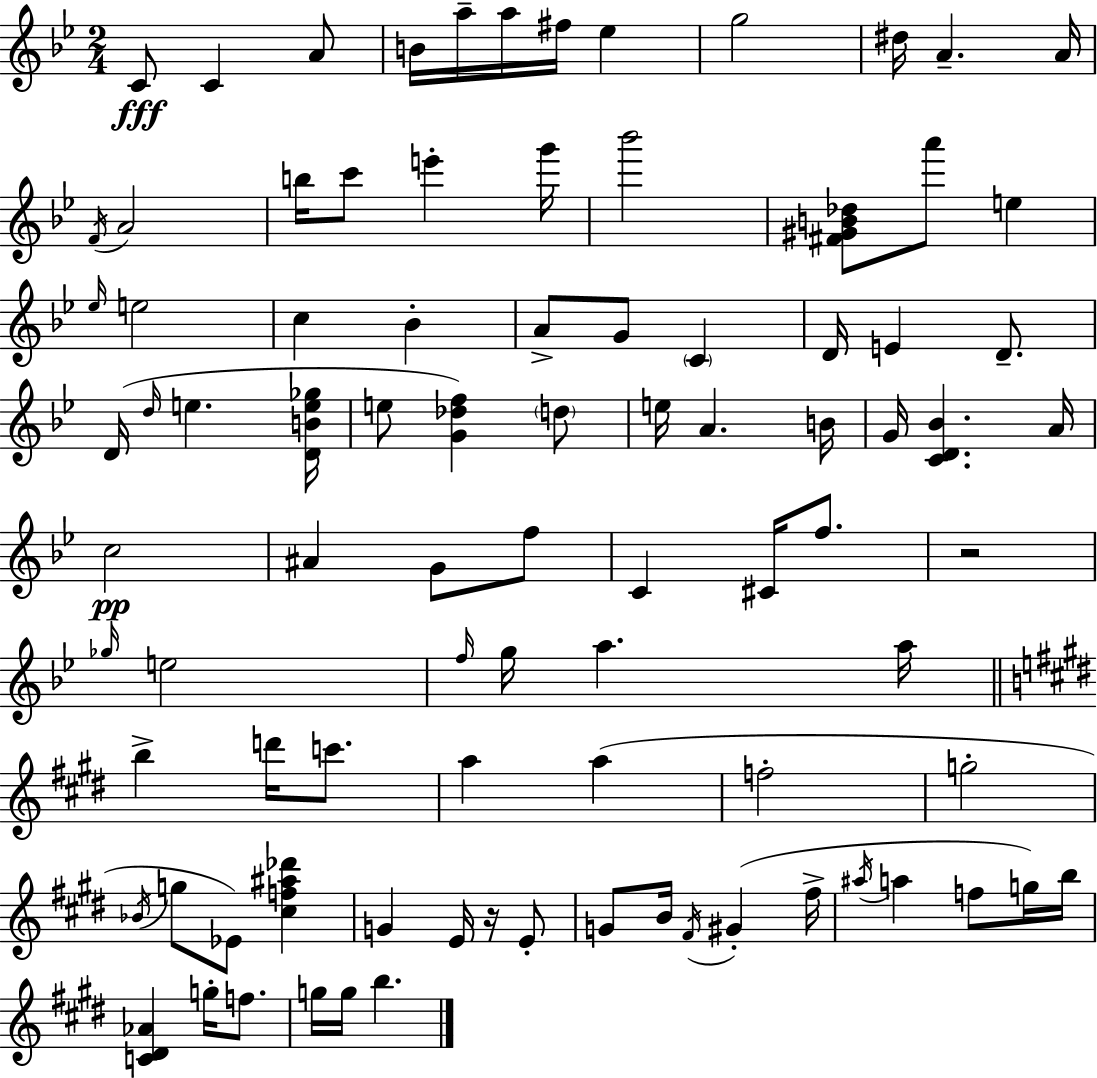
C4/e C4/q A4/e B4/s A5/s A5/s F#5/s Eb5/q G5/h D#5/s A4/q. A4/s {F4/s} A4/h B5/s C6/e E6/q G6/s Bb6/h [F#4,G#4,B4,Db5]/e A6/e E5/q {Eb5/s} E5/h C5/q Bb4/q A4/e G4/e C4/q D4/s E4/q D4/e. D4/s {D5/s} E5/q. [D4,B4,E5,Gb5]/s E5/e [G4,Db5,F5]/q D5/e E5/s A4/q. B4/s G4/s [C4,D4,Bb4]/q. A4/s C5/h A#4/q G4/e F5/e C4/q C#4/s F5/e. R/h {Gb5/s} E5/h {F5/s} G5/s A5/q. A5/s B5/q D6/s C6/e. A5/q A5/q F5/h G5/h {Bb4/s} G5/e Eb4/e [C#5,F5,A#5,Db6]/q G4/q E4/s R/s E4/e G4/e B4/s {F#4/s} G#4/q F#5/s {A#5/s} A5/q F5/e G5/s B5/s [C4,D#4,Ab4]/q G5/s F5/e. G5/s G5/s B5/q.